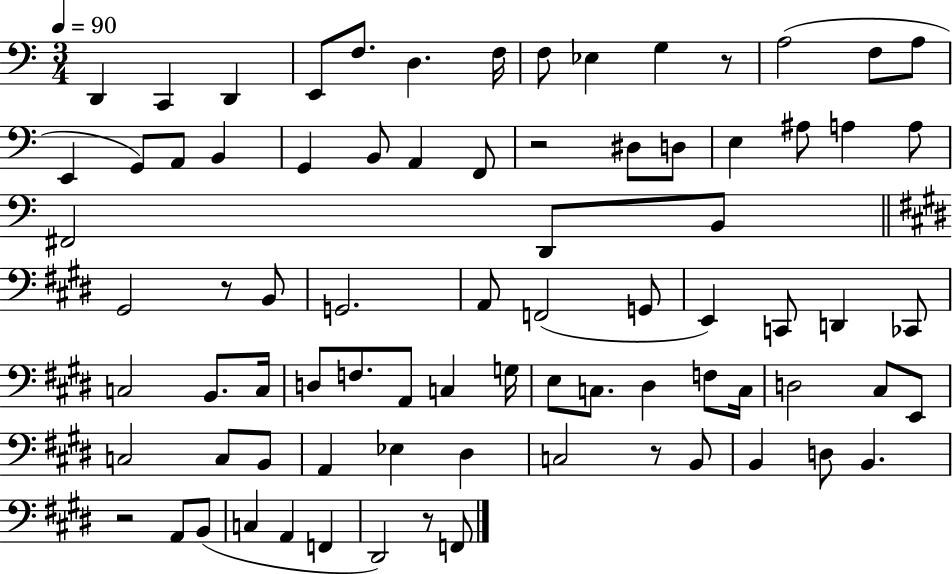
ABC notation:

X:1
T:
M:3/4
L:1/8
Q:1/4=90
K:C clef=bass
D,,2 C,,2 D,,2 | E,, F,3/2 D,3 F,/2 | F, _E,2 G,2 z | (A,4 F, A, |
E,,2 G,,) A,, B,,2 | G,,2 B,, A,,2 F,, | z4 ^D, =D, | E,2 ^A, =A,2 =A, |
^F,,4 D,, B,, ||
K:E clef=bass
G,,4 z B,, | =G,,6 | A,, (=F,,4 =G,, | E,,2) =C,, =D,,2 _C,, |
=C,4 B,,3/2 =C,/2 | =D, =F,3/2 A,, =C,2 =G,/2 | E, =C,3/2 D,2 =F, =C,/2 | =D,4 C, E,, |
=C,4 =C, B,, | A,,2 _E,2 D,2 | =C,4 z B,, | B,,2 =D, B,,3 |
z4 A,, (B,, | =C,2 A,,2 =F,,2 | D,,4) z =F,, |]